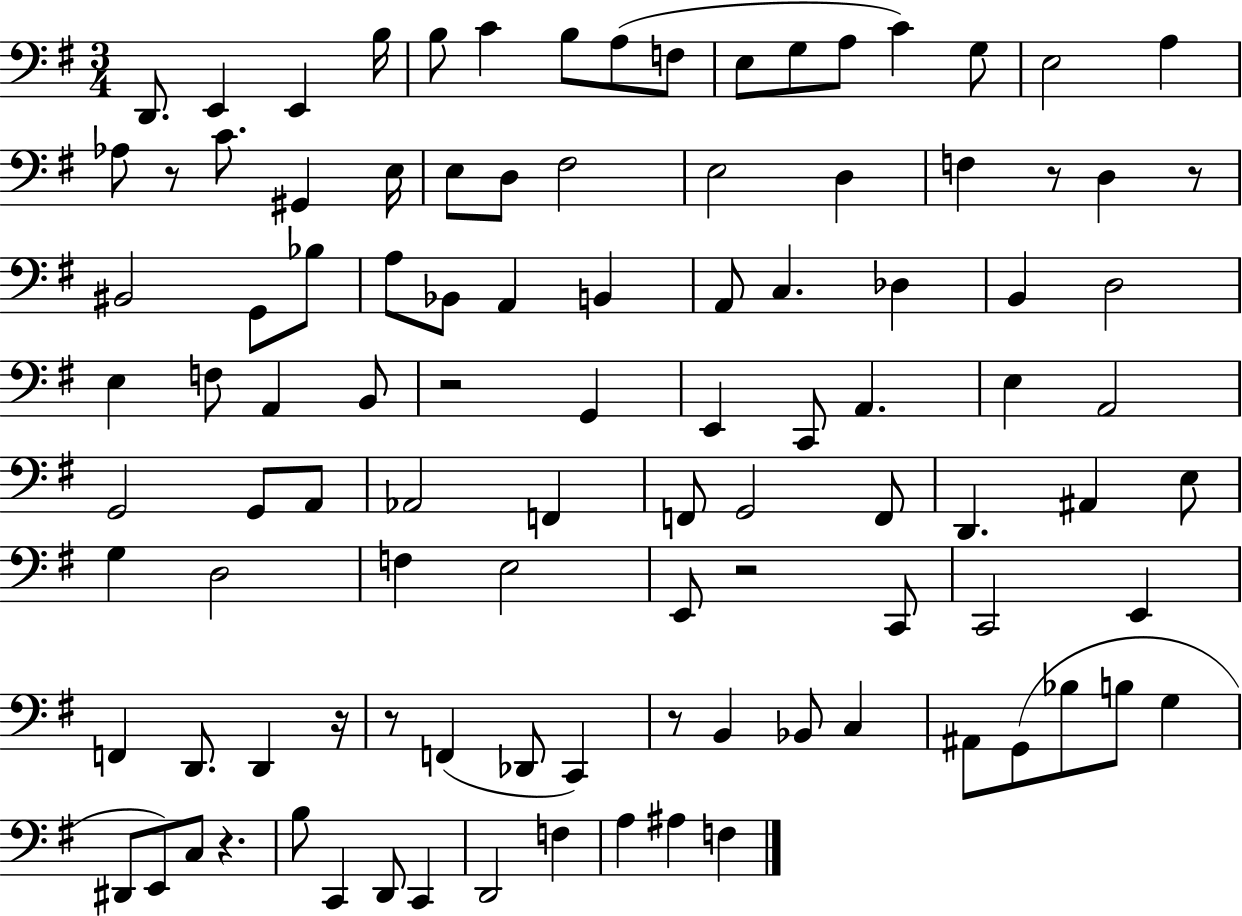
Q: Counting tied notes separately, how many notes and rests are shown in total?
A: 103